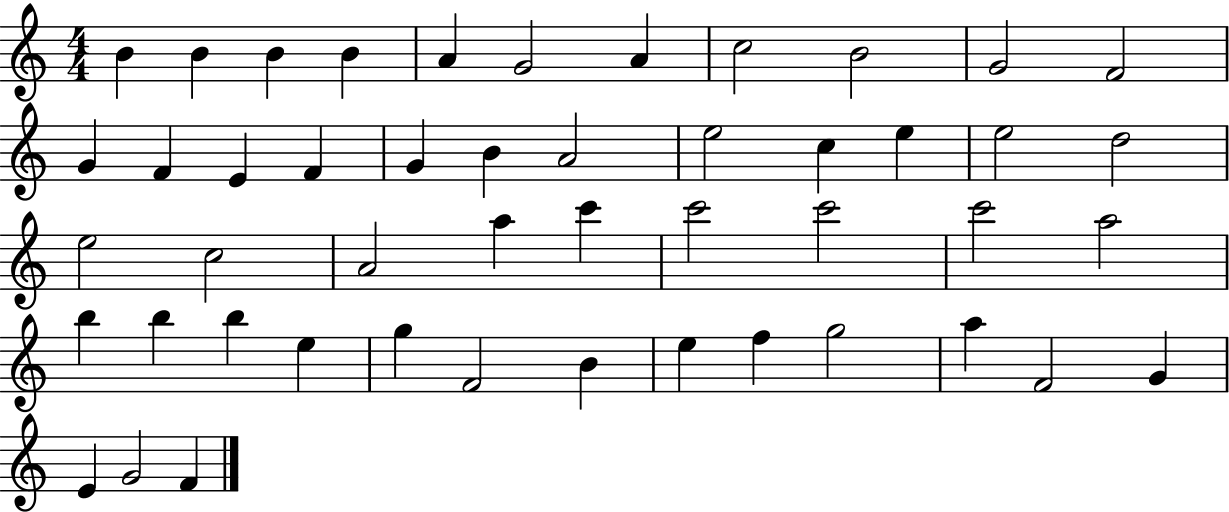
X:1
T:
M:4/4
L:1/8
K:C
B2 B2 B2 B2 | A2 G4 A2 | c4 B4 | G4 F4 |
G2 F2 E2 F2 | G2 B2 A4 | e4 c2 e2 | e4 d4 |
e4 c4 | A4 a2 c'2 | c'4 c'4 | c'4 a4 |
b2 b2 b2 e2 | g2 F4 B2 | e2 f2 g4 | a2 F4 G2 |
E2 G4 F2 |]